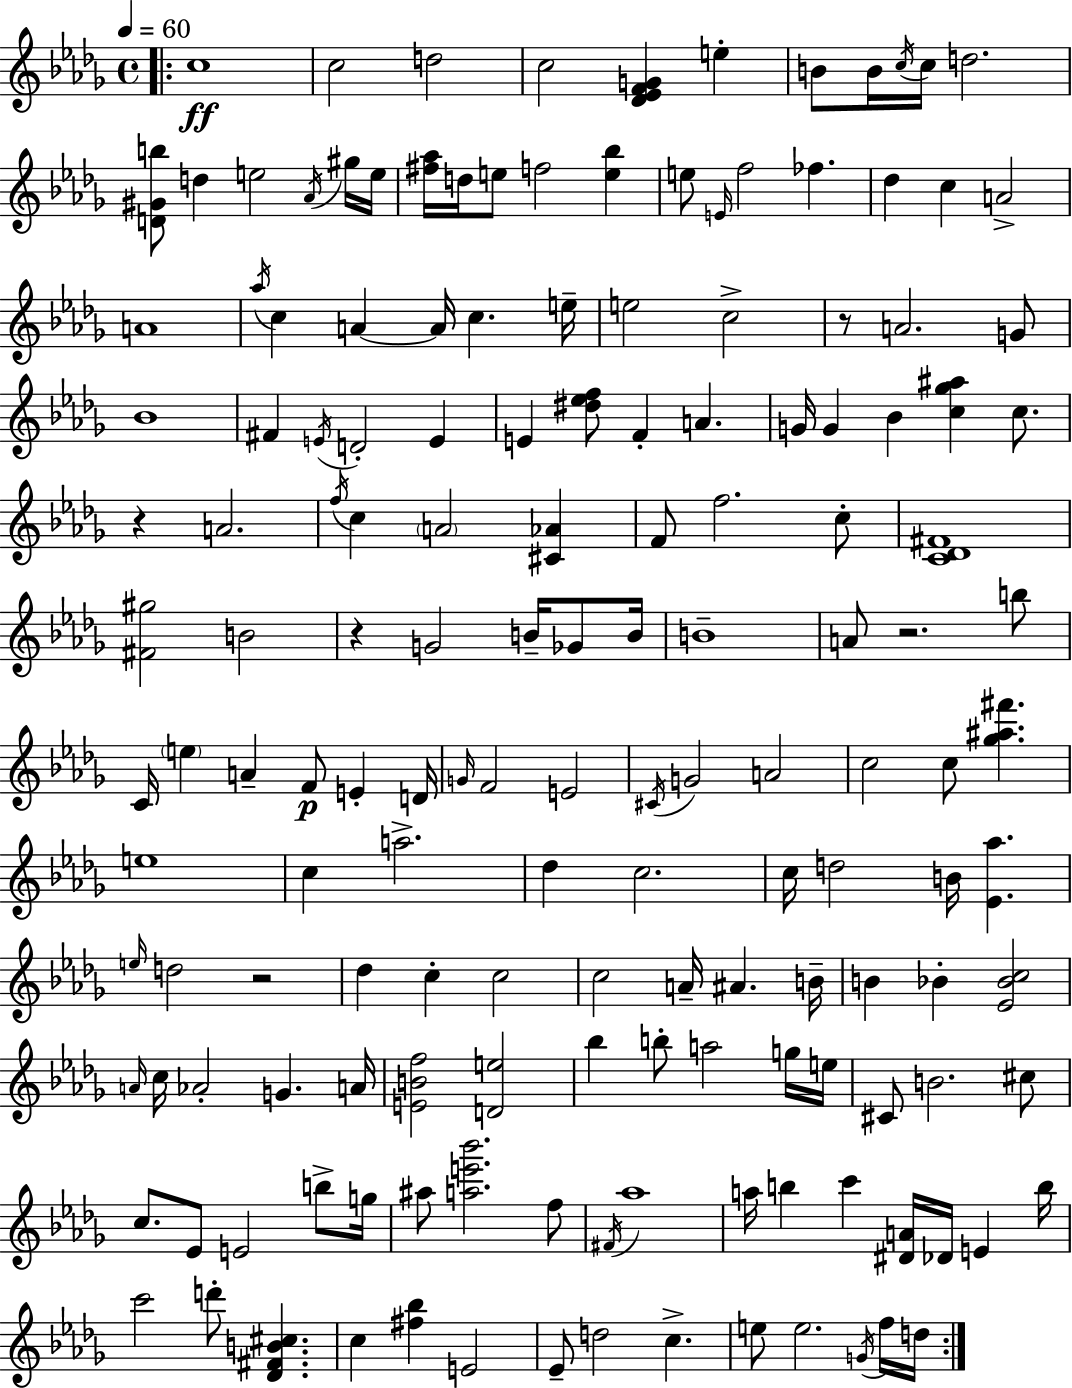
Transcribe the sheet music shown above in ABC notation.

X:1
T:
M:C
L:1/8
Q:1/4=60
K:Bbm
|: !ff!c8 | c4 =d4 | c4 [DEF=G]2 .=e2 | =B =B/2 {/c/2} c/2 =d6 |
[=D^G=b] =d2 =e4 {/A/2} ^g/2 =e/2 | [^fa]/2 =d/2 =e =f4 [=eb]2 | =e {=E/2} f4 _f3 | d2 c2 !accent!=A4 |
=A8 | {/a/2} c2 =A2- =A/2 c3 !tenuto!=e/2 | =e4 !accent!c4 | z =A6 =G |
B8 | ^F2 {/=E/2} .=D4 =E2 | =E2 [^d_ef] .F2 =A3 | =G/2 =G2 B2 [c_g^a]2 c3/2 |
z2 =A6 | {/f/2} c2 =A4 [^C_A]2 | F f6 .c | [CD^F]8 |
[^F^g]4 =B4 | z2 =G4 !tenuto!=B/2 _G =B/2 | !tenuto!=B8 | =A z6 =b |
C/2 =e2 !tenuto!=A2 !p!F .=E2 =D/2 | {=G/2} F4 =E4 | {/^C/2} =G4 =A4 | c4 c [g^a^f']3 |
=e8 | c2 !accent!=a6 | d2 c6 | c/2 =d4 =B/2 [Ea]3 |
{=e/2} =d4 z4 | d2 .c2 c4 | c4 !tenuto!=A/2 ^A3 !tenuto!=B/2 | =B2 ._B2 [E_Bc]4 |
{=A/2} c/2 ._A4 =G3 =A/2 | [=E=Bf]4 [=D=e]4 | b2 .=b =a4 =g/2 =e/2 | ^C =B6 ^c |
c3/2 E =E4 !accent!=b =g/2 | ^a [=a=e'b']6 f | {/^F/2} a8 | =a/2 =b2 c'2 [^D=A]/2 _D/2 =E2 =b/2 |
c'4 .=d' [_D^F=B^c]3 | c2 [^fb]2 =E4 | !tenuto!E =d4 !accent!c3 | =e =e6 {/=G/2} f/2 =d/2 :|